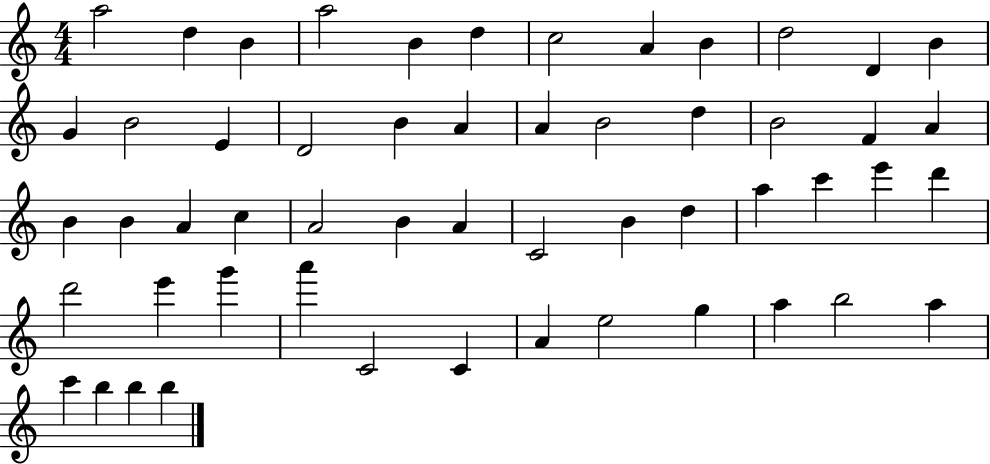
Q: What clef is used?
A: treble